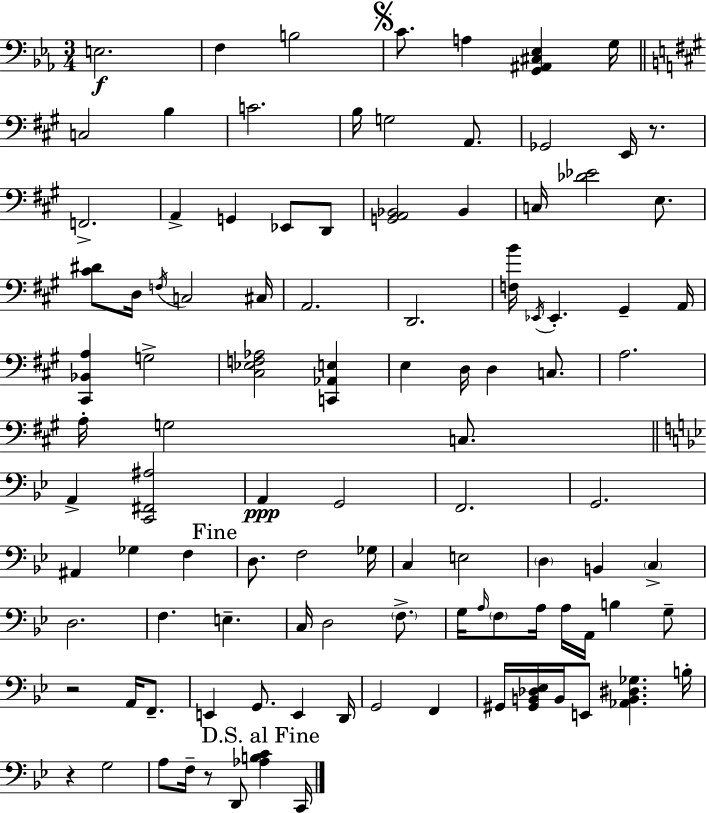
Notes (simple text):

E3/h. F3/q B3/h C4/e. A3/q [G2,A#2,C#3,Eb3]/q G3/s C3/h B3/q C4/h. B3/s G3/h A2/e. Gb2/h E2/s R/e. F2/h. A2/q G2/q Eb2/e D2/e [G2,A2,Bb2]/h Bb2/q C3/s [Db4,Eb4]/h E3/e. [C#4,D#4]/e D3/s {F3/s} C3/h C#3/s A2/h. D2/h. [F3,B4]/s {Eb2/s} Eb2/q. G#2/q A2/s [C#2,Bb2,A3]/q G3/h [C#3,Eb3,F3,Ab3]/h [C2,Ab2,E3]/q E3/q D3/s D3/q C3/e. A3/h. A3/s G3/h C3/e. A2/q [C2,F#2,A#3]/h A2/q G2/h F2/h. G2/h. A#2/q Gb3/q F3/q D3/e. F3/h Gb3/s C3/q E3/h D3/q B2/q C3/q D3/h. F3/q. E3/q. C3/s D3/h F3/e. G3/s {A3/s} F3/e A3/s A3/s A2/s B3/q G3/e R/h A2/s F2/e. E2/q G2/e. E2/q D2/s G2/h F2/q G#2/s [G#2,B2,Db3,Eb3]/s B2/s E2/e [Ab2,B2,D#3,Gb3]/q. B3/s R/q G3/h A3/e F3/s R/e D2/e [Ab3,B3,C4]/q C2/s